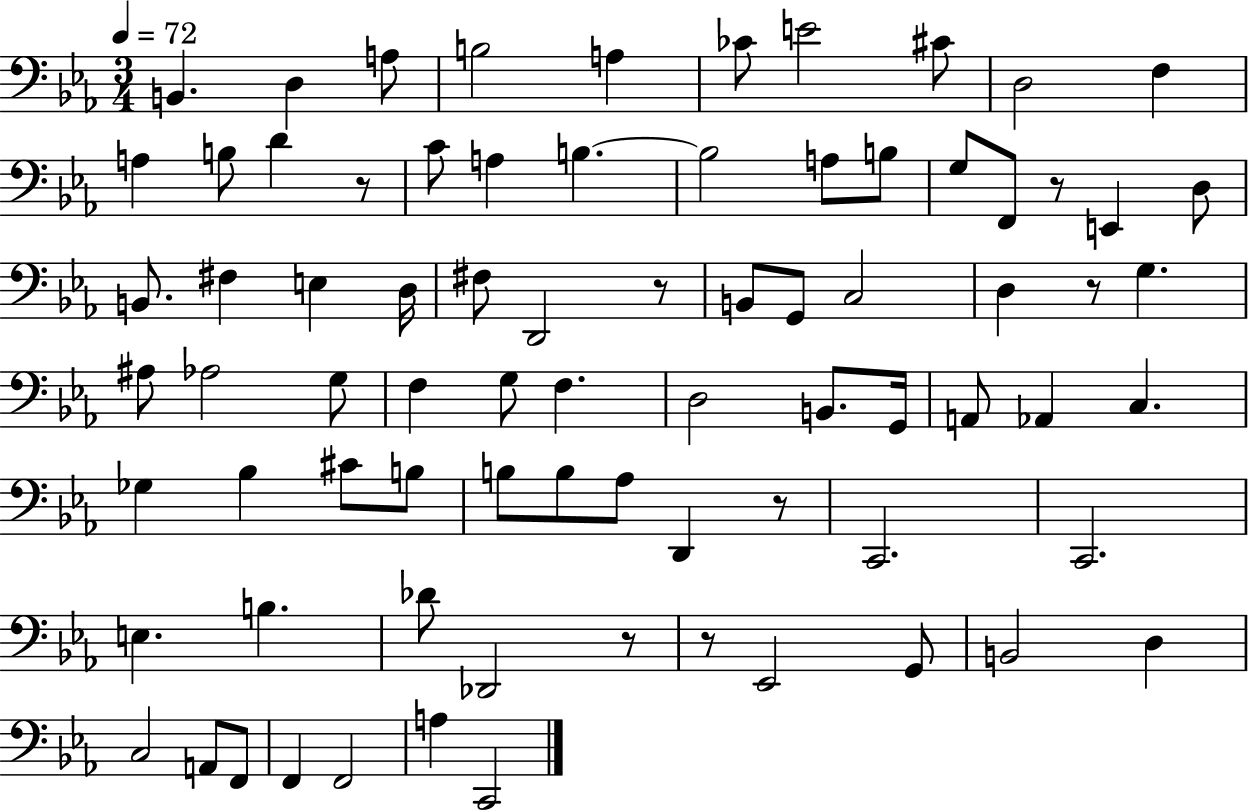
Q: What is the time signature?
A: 3/4